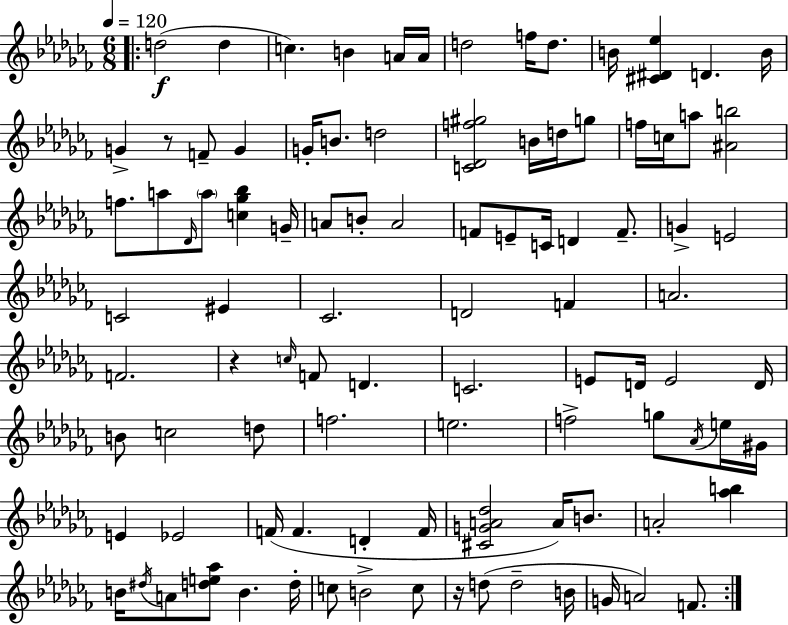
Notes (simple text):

D5/h D5/q C5/q. B4/q A4/s A4/s D5/h F5/s D5/e. B4/s [C#4,D#4,Eb5]/q D4/q. B4/s G4/q R/e F4/e G4/q G4/s B4/e. D5/h [C4,Db4,F5,G#5]/h B4/s D5/s G5/e F5/s C5/s A5/e [A#4,B5]/h F5/e. A5/e {Db4/s} A5/e [C5,Gb5,Bb5]/q G4/s A4/e B4/e A4/h F4/e E4/e C4/s D4/q F4/e. G4/q E4/h C4/h E#4/q Cb4/h. D4/h F4/q A4/h. F4/h. R/q {C5/s} F4/e D4/q. C4/h. E4/e D4/s E4/h D4/s B4/e C5/h D5/e F5/h. E5/h. F5/h G5/e {Ab4/s} E5/s G#4/s E4/q Eb4/h F4/s F4/q. D4/q F4/s [C#4,G4,A4,Db5]/h A4/s B4/e. A4/h [Ab5,B5]/q B4/s {D#5/s} A4/e [D5,E5,Ab5]/e B4/q. D5/s C5/e B4/h C5/e R/s D5/e D5/h B4/s G4/s A4/h F4/e.